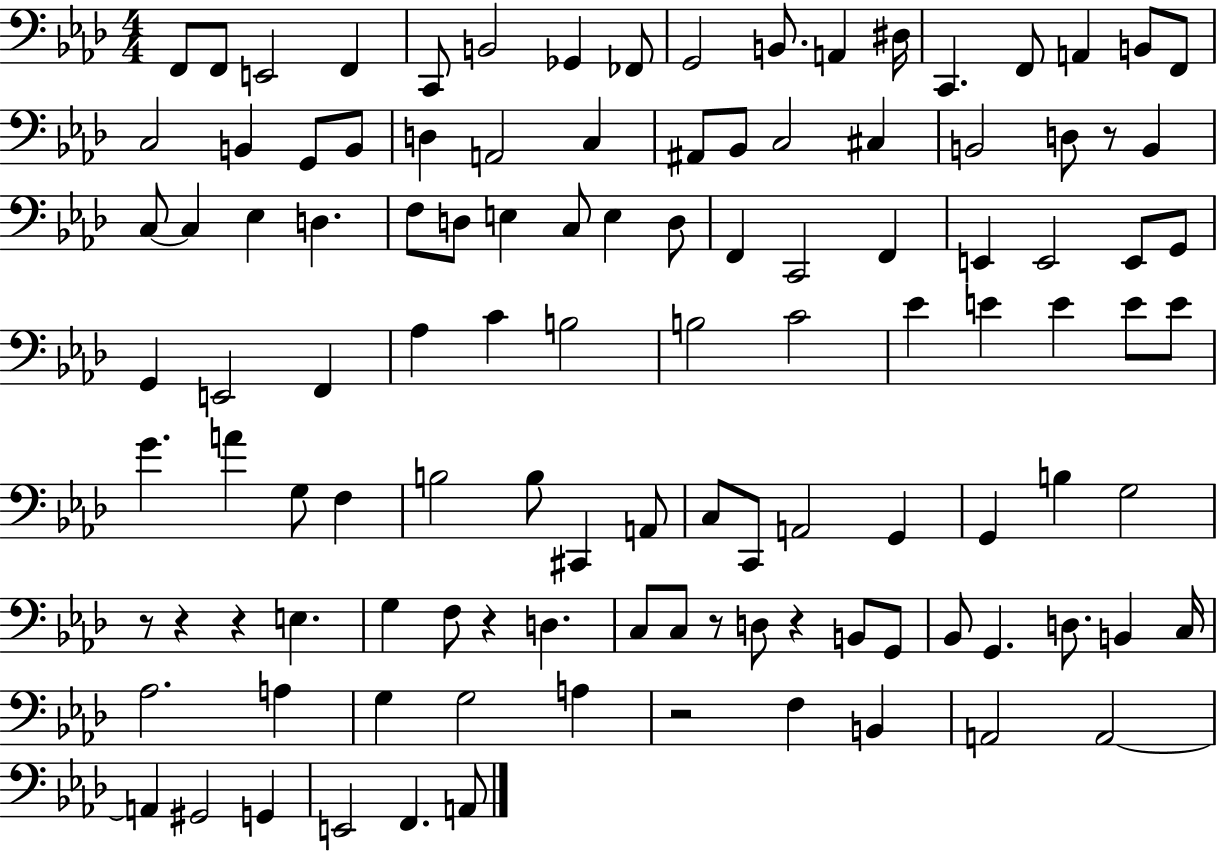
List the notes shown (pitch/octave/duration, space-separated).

F2/e F2/e E2/h F2/q C2/e B2/h Gb2/q Fb2/e G2/h B2/e. A2/q D#3/s C2/q. F2/e A2/q B2/e F2/e C3/h B2/q G2/e B2/e D3/q A2/h C3/q A#2/e Bb2/e C3/h C#3/q B2/h D3/e R/e B2/q C3/e C3/q Eb3/q D3/q. F3/e D3/e E3/q C3/e E3/q D3/e F2/q C2/h F2/q E2/q E2/h E2/e G2/e G2/q E2/h F2/q Ab3/q C4/q B3/h B3/h C4/h Eb4/q E4/q E4/q E4/e E4/e G4/q. A4/q G3/e F3/q B3/h B3/e C#2/q A2/e C3/e C2/e A2/h G2/q G2/q B3/q G3/h R/e R/q R/q E3/q. G3/q F3/e R/q D3/q. C3/e C3/e R/e D3/e R/q B2/e G2/e Bb2/e G2/q. D3/e. B2/q C3/s Ab3/h. A3/q G3/q G3/h A3/q R/h F3/q B2/q A2/h A2/h A2/q G#2/h G2/q E2/h F2/q. A2/e